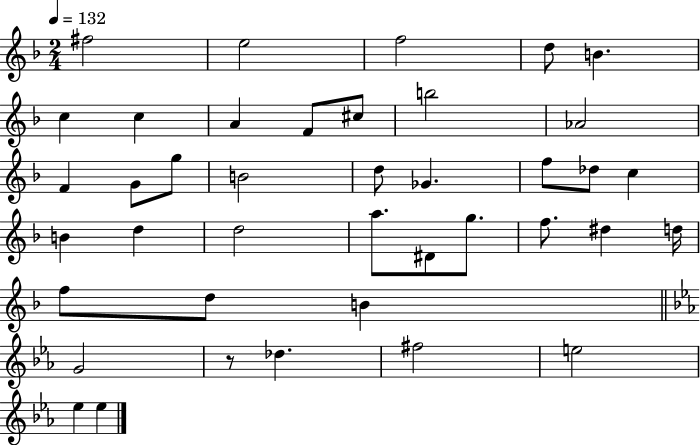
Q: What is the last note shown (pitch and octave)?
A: Eb5